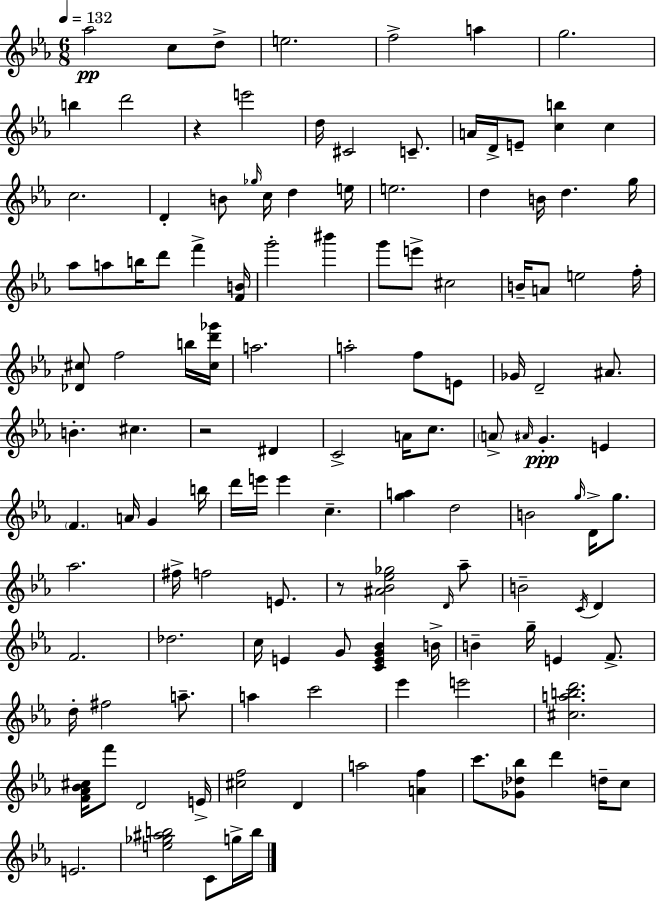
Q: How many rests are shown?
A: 3